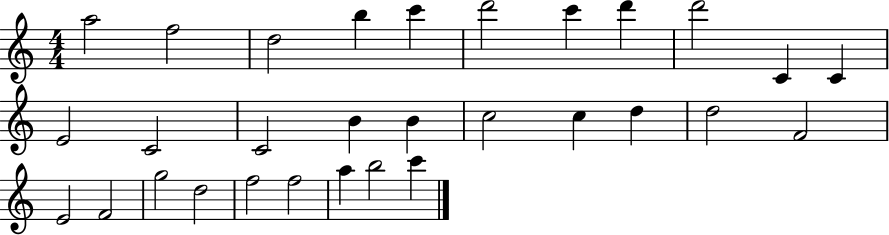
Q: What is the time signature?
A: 4/4